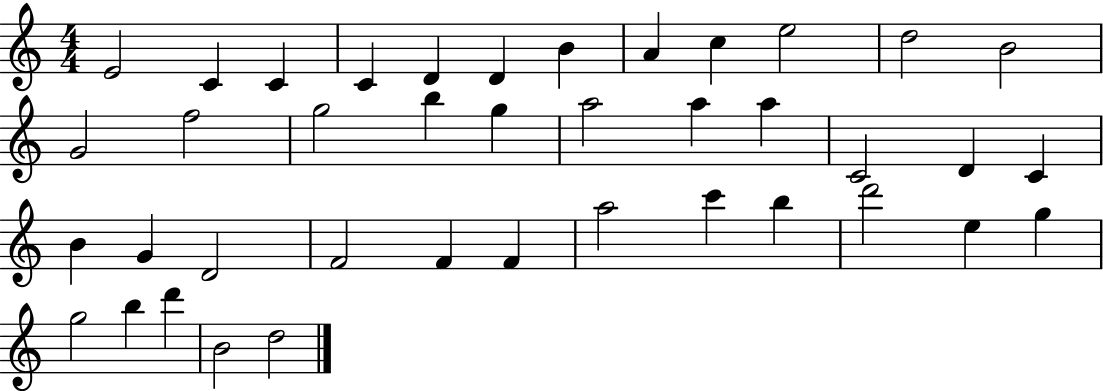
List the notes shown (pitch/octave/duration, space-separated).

E4/h C4/q C4/q C4/q D4/q D4/q B4/q A4/q C5/q E5/h D5/h B4/h G4/h F5/h G5/h B5/q G5/q A5/h A5/q A5/q C4/h D4/q C4/q B4/q G4/q D4/h F4/h F4/q F4/q A5/h C6/q B5/q D6/h E5/q G5/q G5/h B5/q D6/q B4/h D5/h